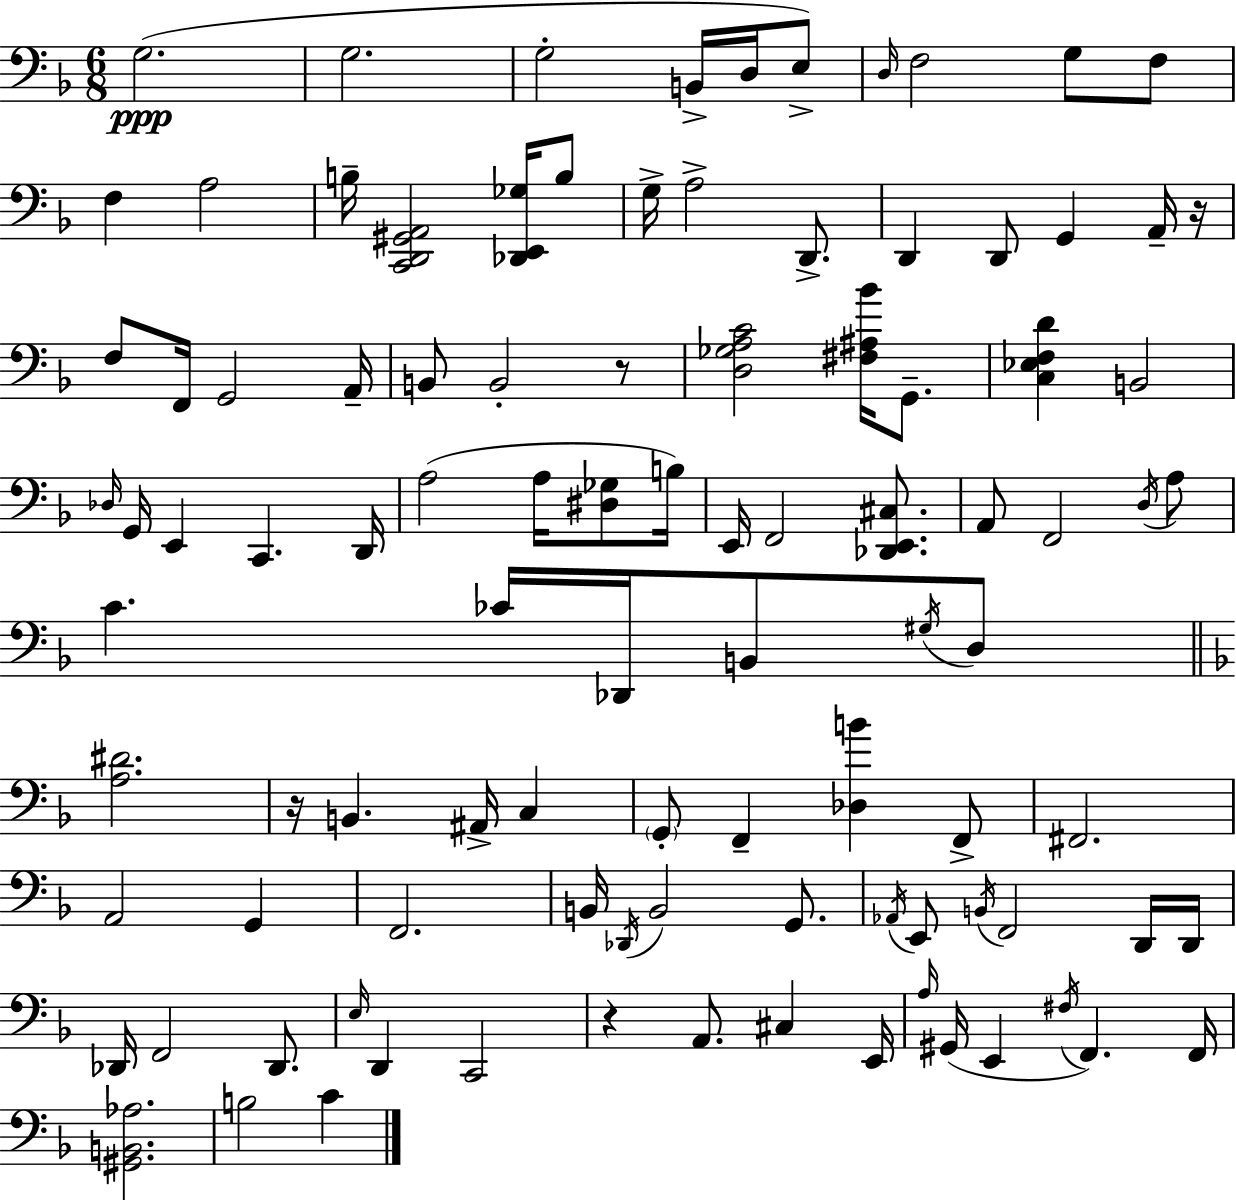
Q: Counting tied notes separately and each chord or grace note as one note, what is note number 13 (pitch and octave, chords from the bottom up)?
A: B3